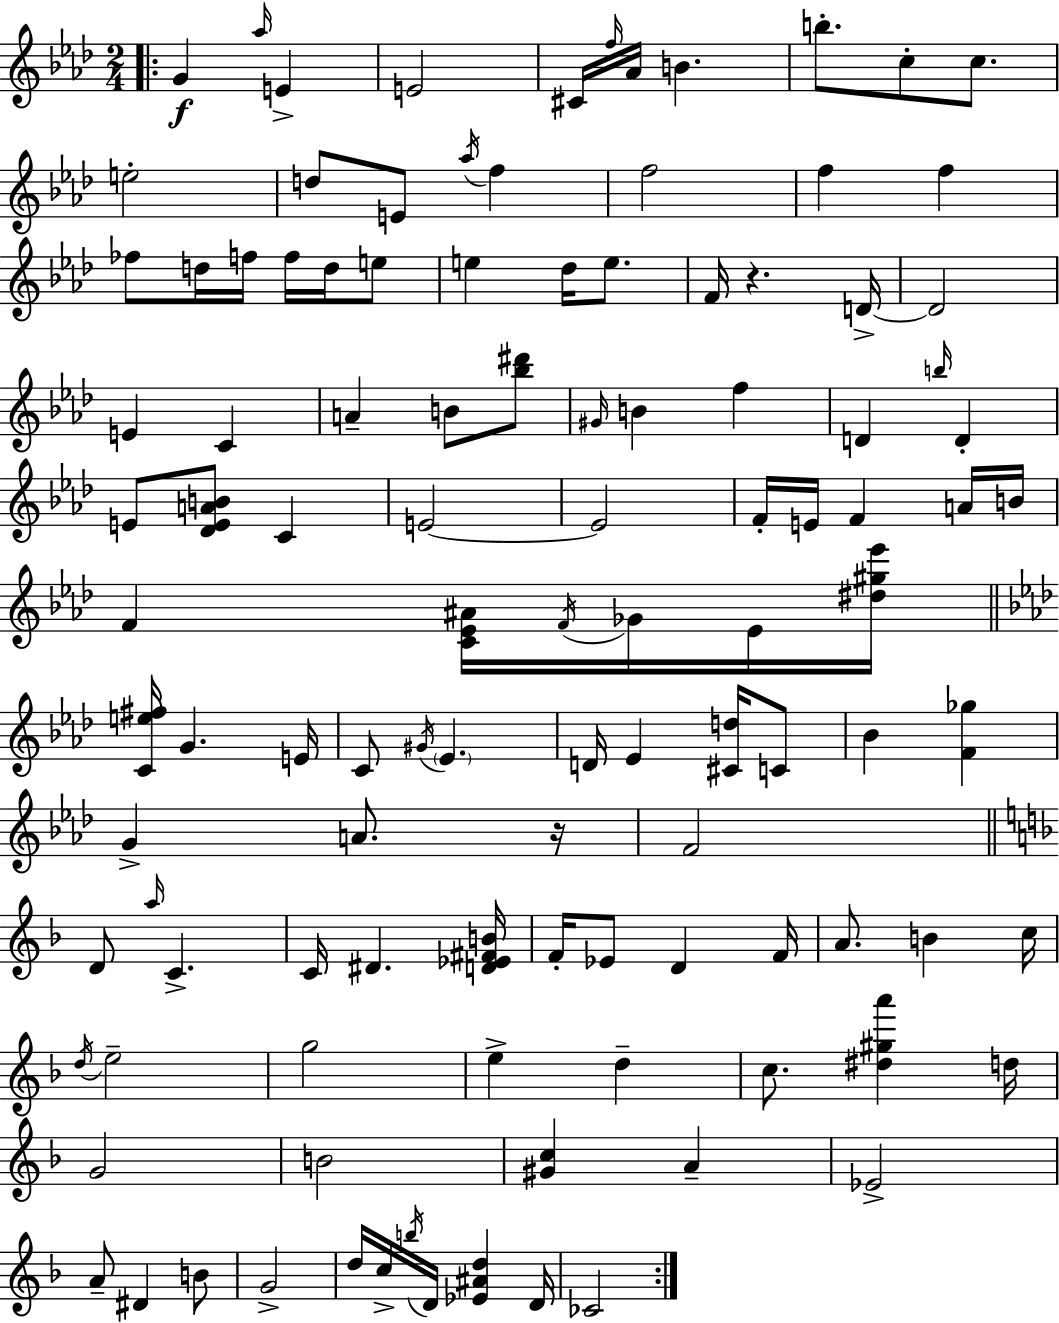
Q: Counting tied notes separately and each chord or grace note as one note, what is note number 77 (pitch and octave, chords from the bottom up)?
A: C4